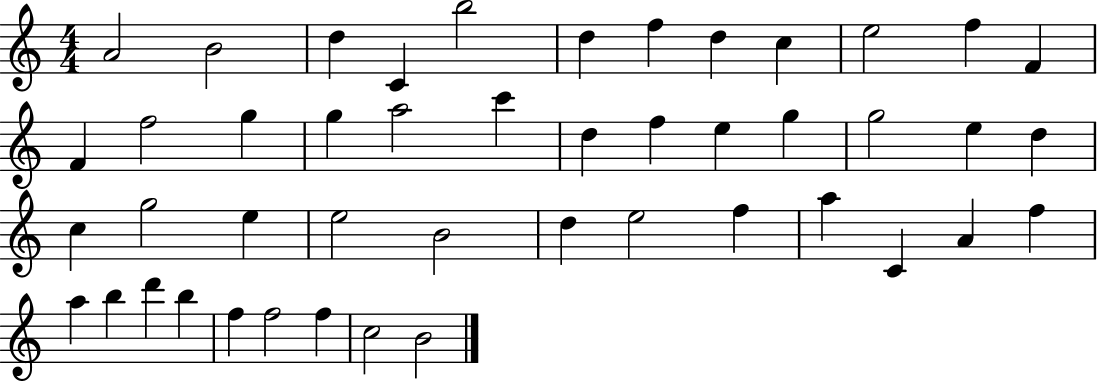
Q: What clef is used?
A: treble